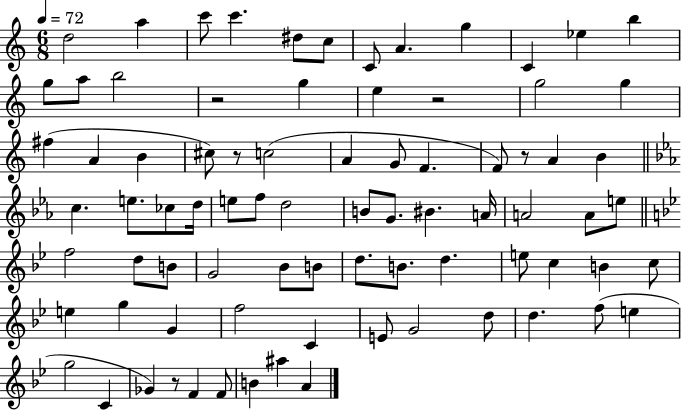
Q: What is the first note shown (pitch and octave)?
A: D5